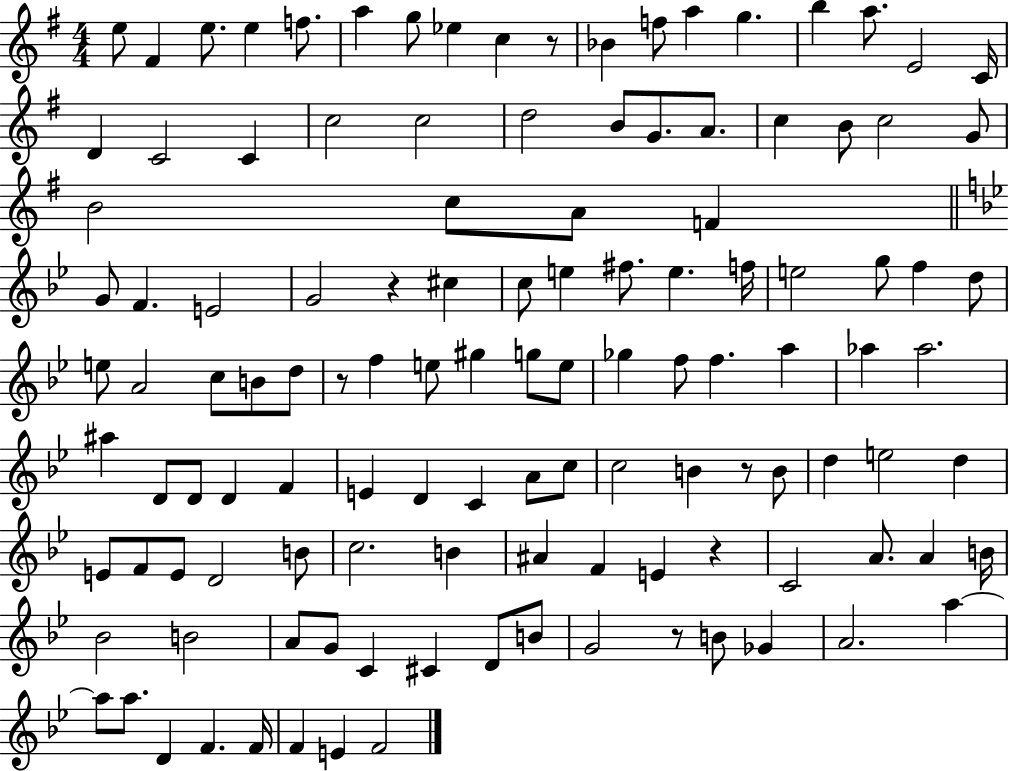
E5/e F#4/q E5/e. E5/q F5/e. A5/q G5/e Eb5/q C5/q R/e Bb4/q F5/e A5/q G5/q. B5/q A5/e. E4/h C4/s D4/q C4/h C4/q C5/h C5/h D5/h B4/e G4/e. A4/e. C5/q B4/e C5/h G4/e B4/h C5/e A4/e F4/q G4/e F4/q. E4/h G4/h R/q C#5/q C5/e E5/q F#5/e. E5/q. F5/s E5/h G5/e F5/q D5/e E5/e A4/h C5/e B4/e D5/e R/e F5/q E5/e G#5/q G5/e E5/e Gb5/q F5/e F5/q. A5/q Ab5/q Ab5/h. A#5/q D4/e D4/e D4/q F4/q E4/q D4/q C4/q A4/e C5/e C5/h B4/q R/e B4/e D5/q E5/h D5/q E4/e F4/e E4/e D4/h B4/e C5/h. B4/q A#4/q F4/q E4/q R/q C4/h A4/e. A4/q B4/s Bb4/h B4/h A4/e G4/e C4/q C#4/q D4/e B4/e G4/h R/e B4/e Gb4/q A4/h. A5/q A5/e A5/e. D4/q F4/q. F4/s F4/q E4/q F4/h